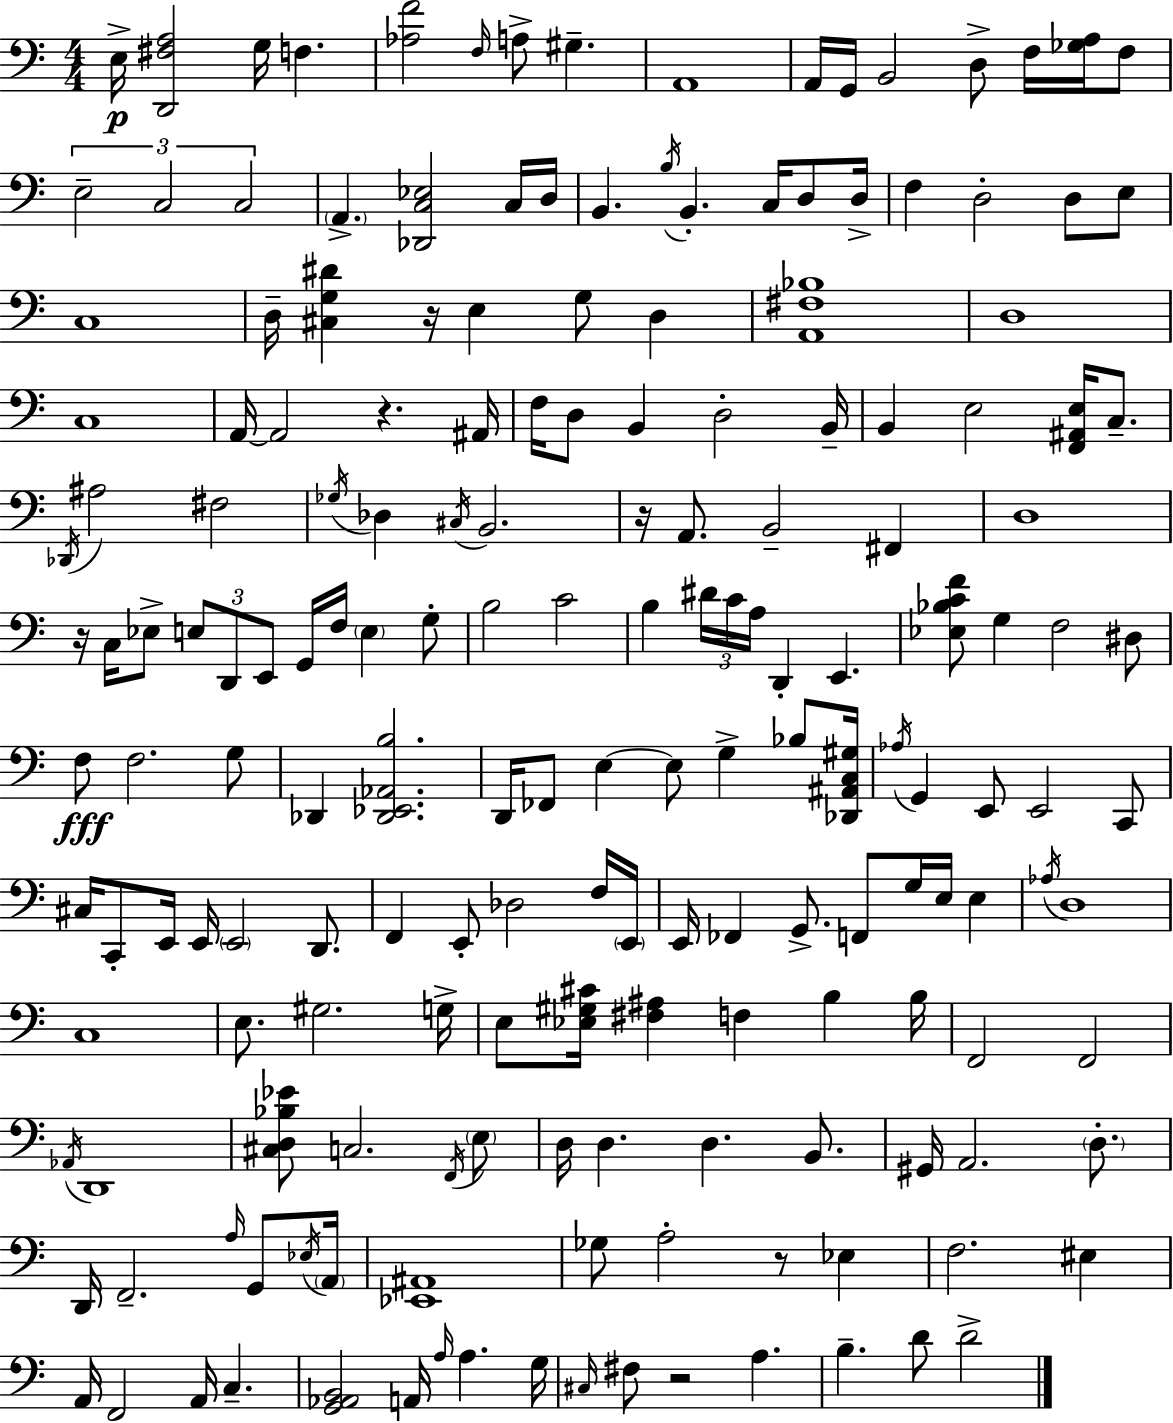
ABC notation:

X:1
T:
M:4/4
L:1/8
K:C clef=bass
!p!!accent!E,/2 [D,,^F,A,]4 G,/2 =F,3 | [_A,F]4 {F,/2} !accent!=A, !tenuto!^G,3 | A,,8 | A,,/2 G,,/2 B,,4 !accent!D, F,/2 [_G,A,]/2 F, |
(3!tenuto!E,4 C,4 C,4 | !accent!A,,3 [_D,,C,_E,]4 C,/2 =D,/2 | B,,3 {/B,/2} .B,,3 C,/2 D, !accent!D,/2 | F,2 .D,4 D, E, |
C,8 | !tenuto!D,/2 [^C,G,^D]2 z/2 E,2 G, =D,2 | [A,,^F,_B,]8 | D,8 |
C,8 | A,,/2- A,,4 z3 ^A,,/2 | F,/2 D, B,,2 .D,4 !tenuto!B,,/2 | B,,2 E,4 [F,,^A,,E,]/2 !tenuto!C,3/2 |
{/_D,,/2} ^A,4 ^F,4 | {/_G,/2} _D,2 {/^C,/2} B,,6 | z/2 A,,3/2 !tenuto!B,,4 ^F,,2 | D,8 |
z/2 C,/2 !accent!_E, (3=E, D,, =E,, G,,/2 F,/2 =E,2 .G, | B,4 C4 | B,2 (3^D/2 C/2 A,/2 .=D,,2 E,,3 | [_E,_B,CF] G,2 F,4 ^D, |
!fff!F, F,6 G, | _D,,2 [_D,,_E,,_A,,B,]6 | D,,/2 _F,, E,2- E, !accent!G,2 _B, [_D,,^A,,C,^G,]/2 | {/_A,/2} G,,2 E,, E,,4 C,, |
^C,/2 .=C,, E,,/2 E,,/2 E,,4 D,,3/2 | F,,2 .E,, _D,4 F,/2 E,,/2 | E,,/2 _F,,2 !accent!G,,3/2 =F,, G,/2 E,/2 E,2 | {/_A,/2} D,8 |
C,8 | E,3/2 ^G,6 !accent!=G,/2 | E, [_E,^G,^C]/2 [^F,^A,]2 =F,2 B,2 B,/2 | F,,4 F,,4 |
{/_A,,/2} D,,8 | [^C,D,_B,_E] =C,6 {/F,,/2} =E, | D,/2 D,3 D,3 B,,3/2 | ^G,,/2 A,,6 .D,3/2 |
D,,/2 !tenuto!F,,6 {A,/2} G,, {/_E,/2} A,,/2 | [_E,,^A,,]8 | _G, .A,4 z _E,2 | F,6 ^E,2 |
A,,/2 F,,4 A,,/2 !tenuto!C,3 | [G,,_A,,B,,]4 =A,,/2 {=A,/2} =A,3 G,/2 | {^C,/2} ^F, z4 A,3 | !tenuto!B,3 D !accent!D4 |]